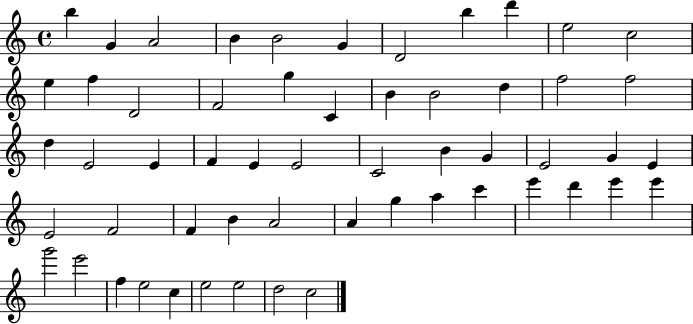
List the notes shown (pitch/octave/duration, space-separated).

B5/q G4/q A4/h B4/q B4/h G4/q D4/h B5/q D6/q E5/h C5/h E5/q F5/q D4/h F4/h G5/q C4/q B4/q B4/h D5/q F5/h F5/h D5/q E4/h E4/q F4/q E4/q E4/h C4/h B4/q G4/q E4/h G4/q E4/q E4/h F4/h F4/q B4/q A4/h A4/q G5/q A5/q C6/q E6/q D6/q E6/q E6/q G6/h E6/h F5/q E5/h C5/q E5/h E5/h D5/h C5/h